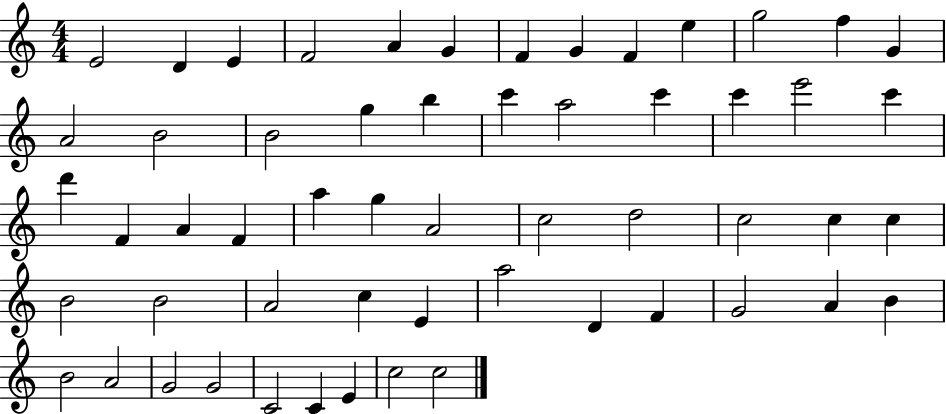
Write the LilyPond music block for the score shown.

{
  \clef treble
  \numericTimeSignature
  \time 4/4
  \key c \major
  e'2 d'4 e'4 | f'2 a'4 g'4 | f'4 g'4 f'4 e''4 | g''2 f''4 g'4 | \break a'2 b'2 | b'2 g''4 b''4 | c'''4 a''2 c'''4 | c'''4 e'''2 c'''4 | \break d'''4 f'4 a'4 f'4 | a''4 g''4 a'2 | c''2 d''2 | c''2 c''4 c''4 | \break b'2 b'2 | a'2 c''4 e'4 | a''2 d'4 f'4 | g'2 a'4 b'4 | \break b'2 a'2 | g'2 g'2 | c'2 c'4 e'4 | c''2 c''2 | \break \bar "|."
}